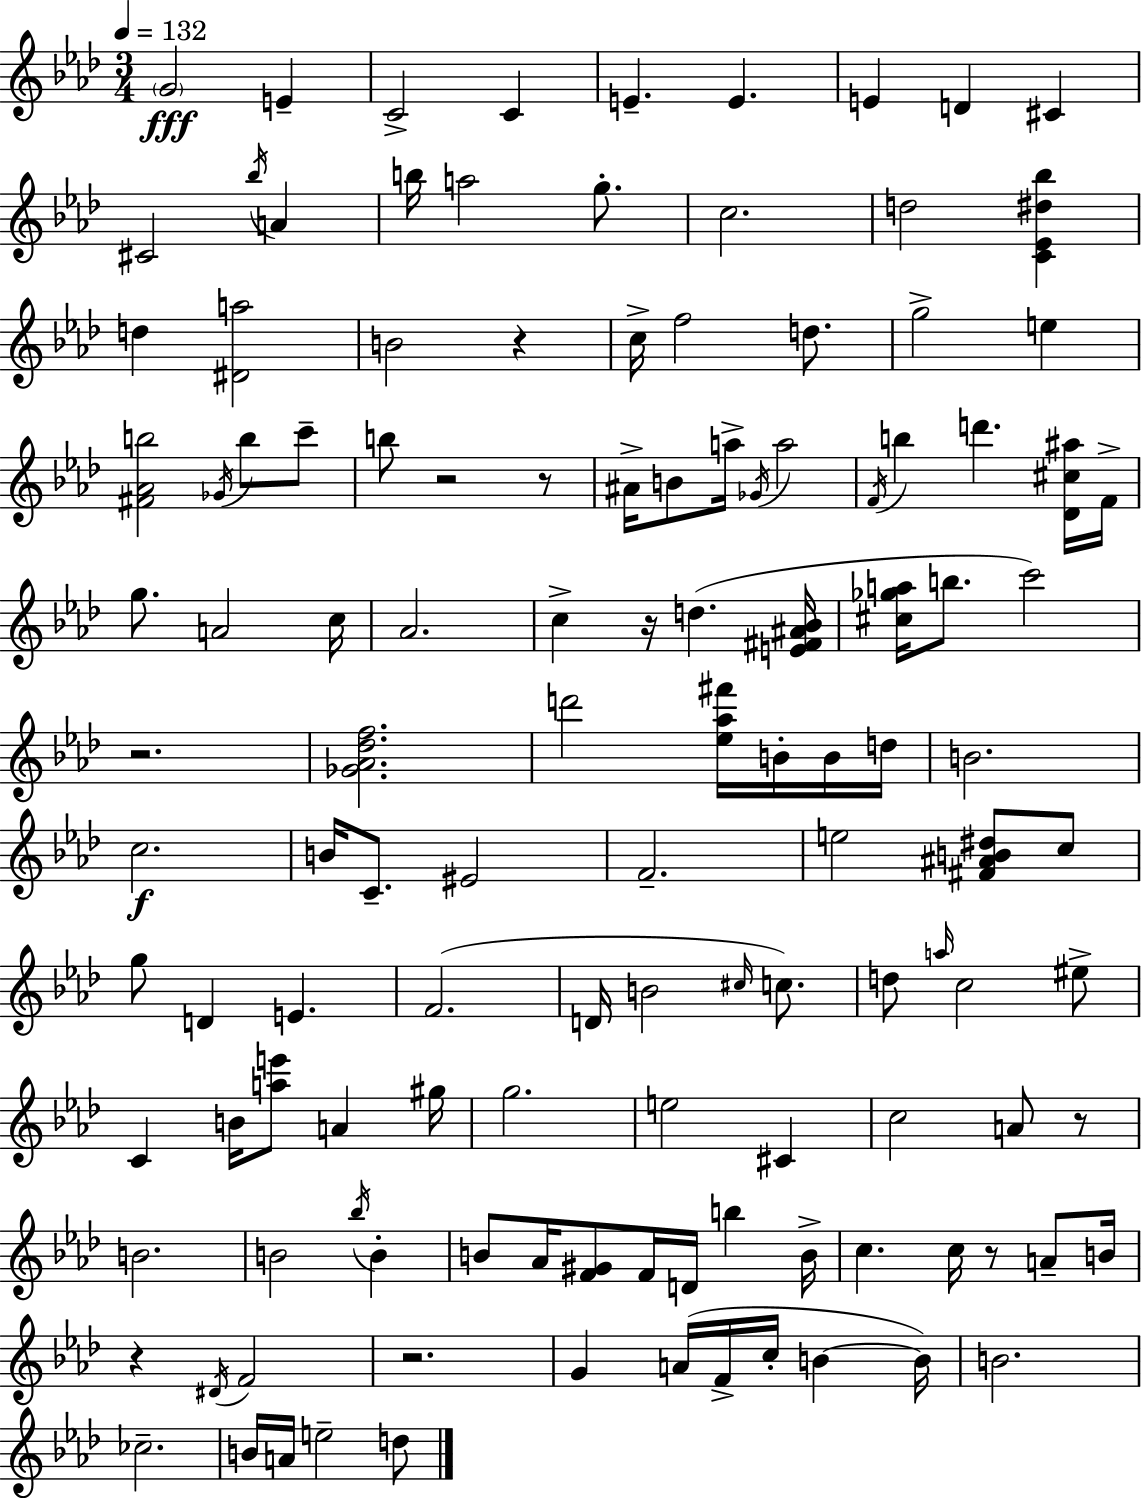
{
  \clef treble
  \numericTimeSignature
  \time 3/4
  \key aes \major
  \tempo 4 = 132
  \parenthesize g'2\fff e'4-- | c'2-> c'4 | e'4.-- e'4. | e'4 d'4 cis'4 | \break cis'2 \acciaccatura { bes''16 } a'4 | b''16 a''2 g''8.-. | c''2. | d''2 <c' ees' dis'' bes''>4 | \break d''4 <dis' a''>2 | b'2 r4 | c''16-> f''2 d''8. | g''2-> e''4 | \break <fis' aes' b''>2 \acciaccatura { ges'16 } b''8 c'''8-- | b''8 r2 r8 | ais'16-> b'8 a''16-> \acciaccatura { ges'16 } a''2 | \acciaccatura { f'16 } b''4 d'''4. <des' cis'' ais''>16 f'16-> | \break g''8. a'2 c''16 | aes'2. | c''4-> r16 d''4.( <e' fis' ais' bes'>16 | <cis'' ges'' a''>16 b''8. c'''2) | \break r2. | <ges' aes' des'' f''>2. | d'''2 <ees'' aes'' fis'''>16 b'16-. b'16 d''16 | b'2. | \break c''2.\f | b'16 c'8.-- eis'2 | f'2.-- | e''2 <fis' ais' b' dis''>8 c''8 | \break g''8 d'4 e'4. | f'2.( | d'16 b'2 \grace { cis''16 } c''8.) | d''8 \grace { a''16 } c''2 eis''8-> | \break c'4 b'16 <a'' e'''>8 a'4 gis''16 | g''2. | e''2 cis'4 | c''2 a'8 r8 | \break b'2. | b'2 \acciaccatura { bes''16 } b'4-. | b'8 aes'16 <f' gis'>8 f'16 d'16 b''4 b'16-> | c''4. c''16 r8 a'8-- b'16 | \break r4 \acciaccatura { dis'16 } f'2 | r2. | g'4 a'16( f'16-> c''16-. b'4~ b'16) | b'2. | \break ces''2.-- | b'16 a'16 e''2-- d''8 | \bar "|."
}